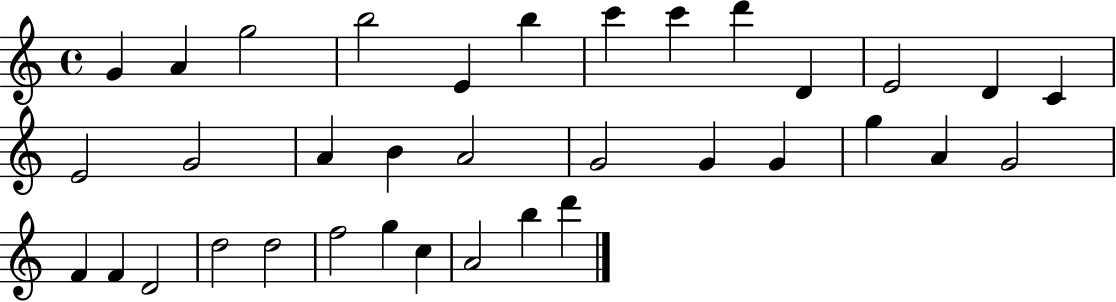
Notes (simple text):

G4/q A4/q G5/h B5/h E4/q B5/q C6/q C6/q D6/q D4/q E4/h D4/q C4/q E4/h G4/h A4/q B4/q A4/h G4/h G4/q G4/q G5/q A4/q G4/h F4/q F4/q D4/h D5/h D5/h F5/h G5/q C5/q A4/h B5/q D6/q